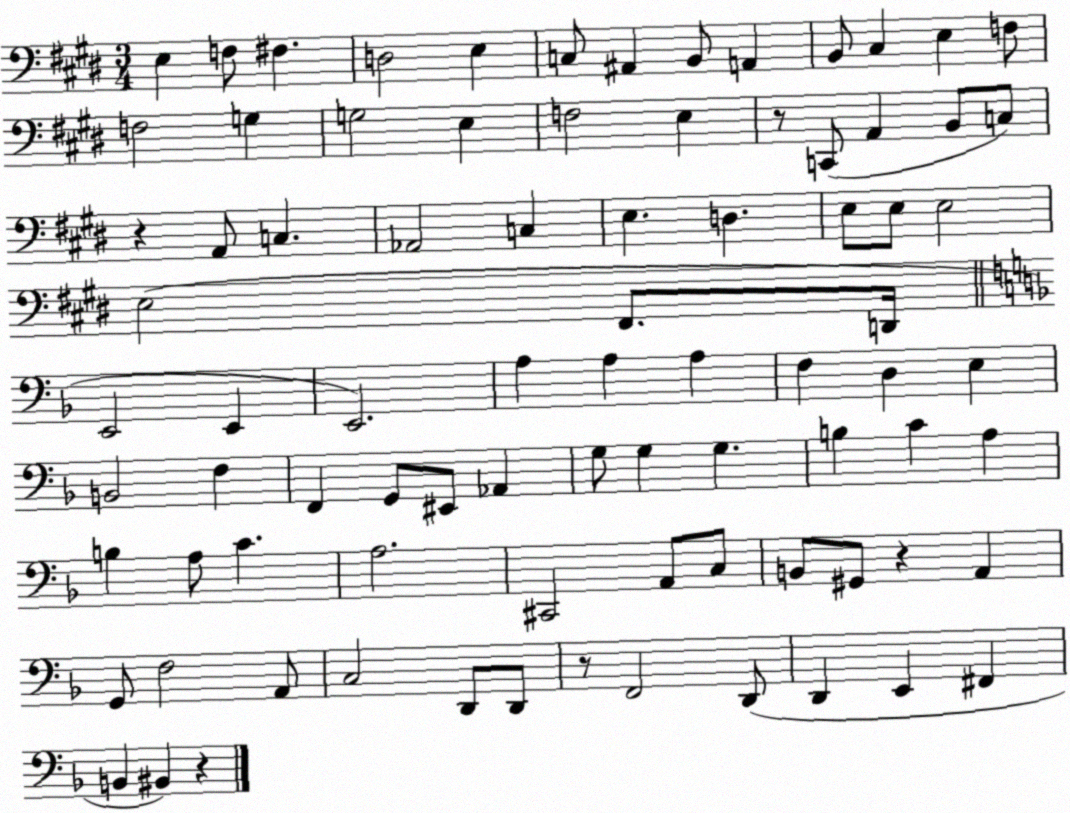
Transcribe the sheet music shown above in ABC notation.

X:1
T:
M:3/4
L:1/8
K:E clef=bass
E,2 =F, ^F,3 | =D,4 E,2 | =C, ^A,,2 B,, =A,,2 | B,, C,2 E,2 =F, |
=F,4 =G,2 | =G,4 E,2 | =F,4 E,2 | z (=C,, A,,2 B,, =C,) |
z2 A,, =C,3 | _A,,4 =C,2 | E,3 =D,3 | E, E, E,4 |
(E,4 F,,3/2 =D,,/2 ||
K:Dm clef=bass
E,,4 E,,2 | E,,6) | A,2 A,2 A,2 | F,2 D,2 E,2 |
=B,,4 F,2 | F,,2 G,, ^E,, _A,,2 | G, G,2 G,3 | =B,2 C2 A,2 |
=B,2 A, C3 | A,6 | ^C,,4 A,, =C, | =B,, ^G,, z2 A,,2 |
G,, F,4 A,, | C,4 D,, D,, | z F,,4 (D,, | D,,2 E,,2 ^F,,2 |
=B,,2 ^B,,2) z2 |]